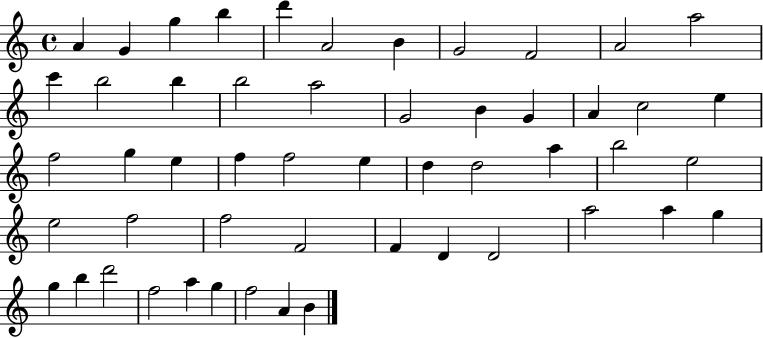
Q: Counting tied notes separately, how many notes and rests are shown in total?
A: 52